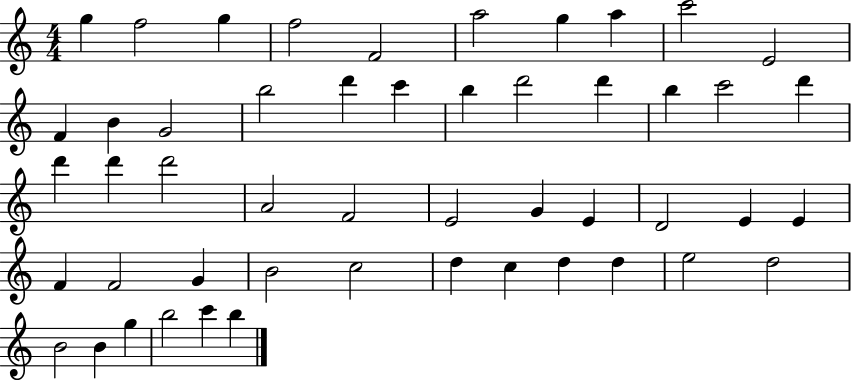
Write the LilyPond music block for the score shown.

{
  \clef treble
  \numericTimeSignature
  \time 4/4
  \key c \major
  g''4 f''2 g''4 | f''2 f'2 | a''2 g''4 a''4 | c'''2 e'2 | \break f'4 b'4 g'2 | b''2 d'''4 c'''4 | b''4 d'''2 d'''4 | b''4 c'''2 d'''4 | \break d'''4 d'''4 d'''2 | a'2 f'2 | e'2 g'4 e'4 | d'2 e'4 e'4 | \break f'4 f'2 g'4 | b'2 c''2 | d''4 c''4 d''4 d''4 | e''2 d''2 | \break b'2 b'4 g''4 | b''2 c'''4 b''4 | \bar "|."
}